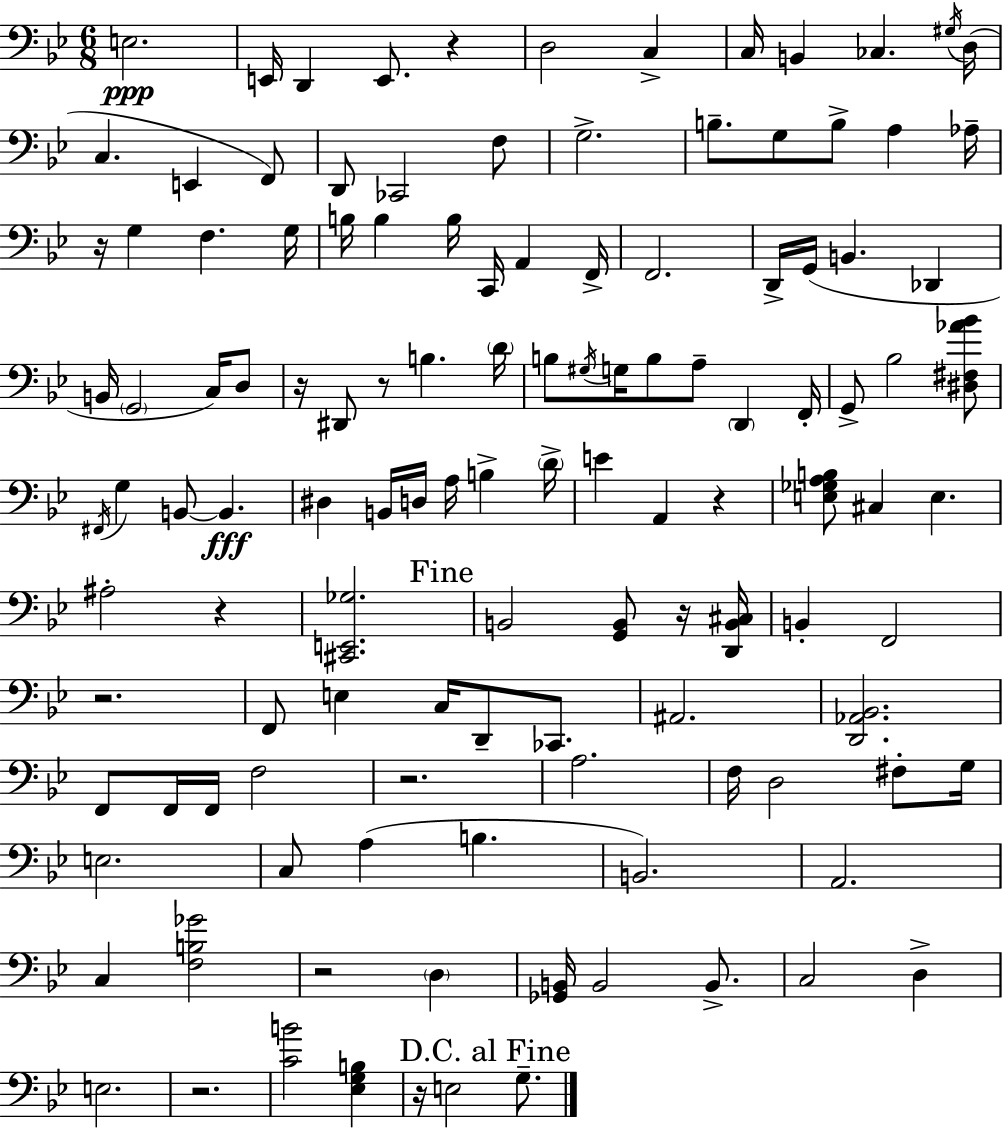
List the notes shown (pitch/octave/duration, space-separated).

E3/h. E2/s D2/q E2/e. R/q D3/h C3/q C3/s B2/q Cb3/q. {G#3/s} D3/s C3/q. E2/q F2/e D2/e Cb2/h F3/e G3/h. B3/e. G3/e B3/e A3/q Ab3/s R/s G3/q F3/q. G3/s B3/s B3/q B3/s C2/s A2/q F2/s F2/h. D2/s G2/s B2/q. Db2/q B2/s G2/h C3/s D3/e R/s D#2/e R/e B3/q. D4/s B3/e {G#3/s} G3/s B3/e A3/e D2/q F2/s G2/e Bb3/h [D#3,F#3,Ab4,Bb4]/e {F#2/s} G3/q B2/e B2/q. D#3/q B2/s D3/s A3/s B3/q D4/s E4/q A2/q R/q [E3,Gb3,A3,B3]/e C#3/q E3/q. A#3/h R/q [C#2,E2,Gb3]/h. B2/h [G2,B2]/e R/s [D2,B2,C#3]/s B2/q F2/h R/h. F2/e E3/q C3/s D2/e Cb2/e. A#2/h. [D2,Ab2,Bb2]/h. F2/e F2/s F2/s F3/h R/h. A3/h. F3/s D3/h F#3/e G3/s E3/h. C3/e A3/q B3/q. B2/h. A2/h. C3/q [F3,B3,Gb4]/h R/h D3/q [Gb2,B2]/s B2/h B2/e. C3/h D3/q E3/h. R/h. [C4,B4]/h [Eb3,G3,B3]/q R/s E3/h G3/e.